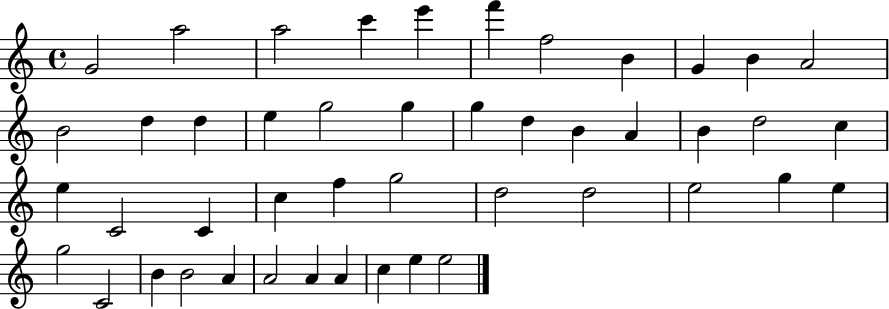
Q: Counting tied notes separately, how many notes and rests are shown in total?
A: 46